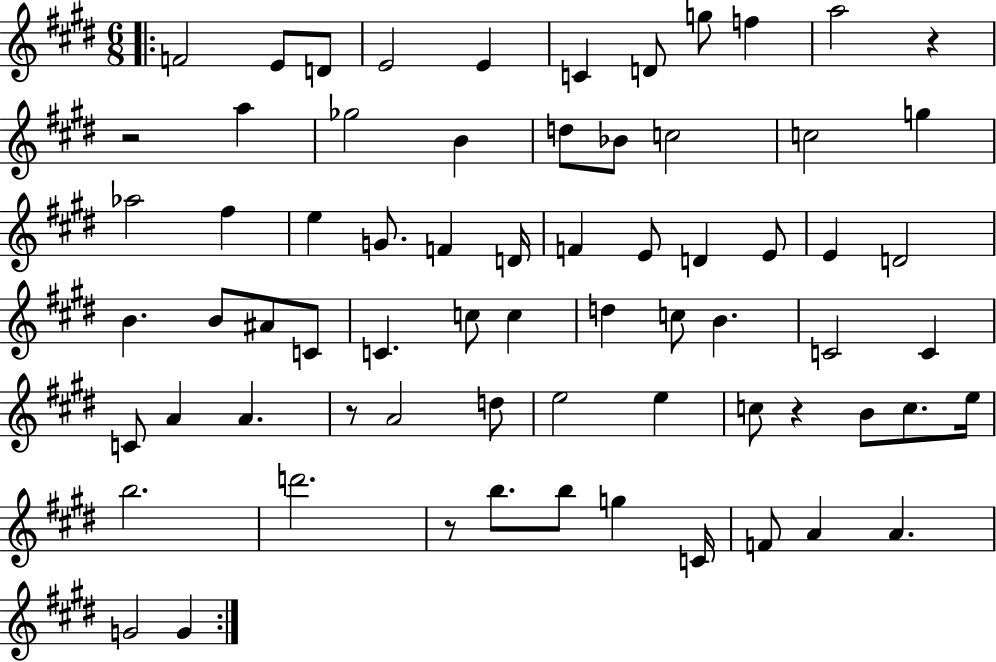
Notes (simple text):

F4/h E4/e D4/e E4/h E4/q C4/q D4/e G5/e F5/q A5/h R/q R/h A5/q Gb5/h B4/q D5/e Bb4/e C5/h C5/h G5/q Ab5/h F#5/q E5/q G4/e. F4/q D4/s F4/q E4/e D4/q E4/e E4/q D4/h B4/q. B4/e A#4/e C4/e C4/q. C5/e C5/q D5/q C5/e B4/q. C4/h C4/q C4/e A4/q A4/q. R/e A4/h D5/e E5/h E5/q C5/e R/q B4/e C5/e. E5/s B5/h. D6/h. R/e B5/e. B5/e G5/q C4/s F4/e A4/q A4/q. G4/h G4/q